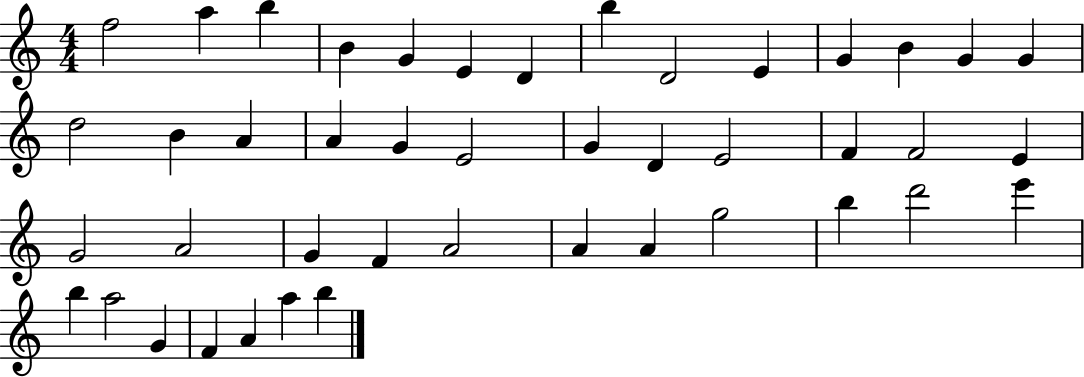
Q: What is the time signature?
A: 4/4